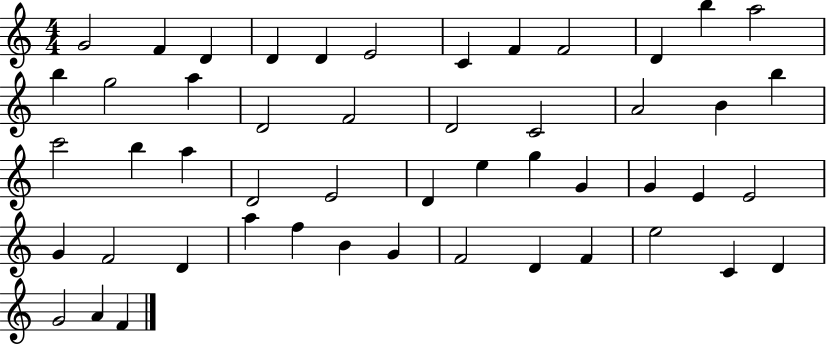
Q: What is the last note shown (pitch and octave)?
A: F4